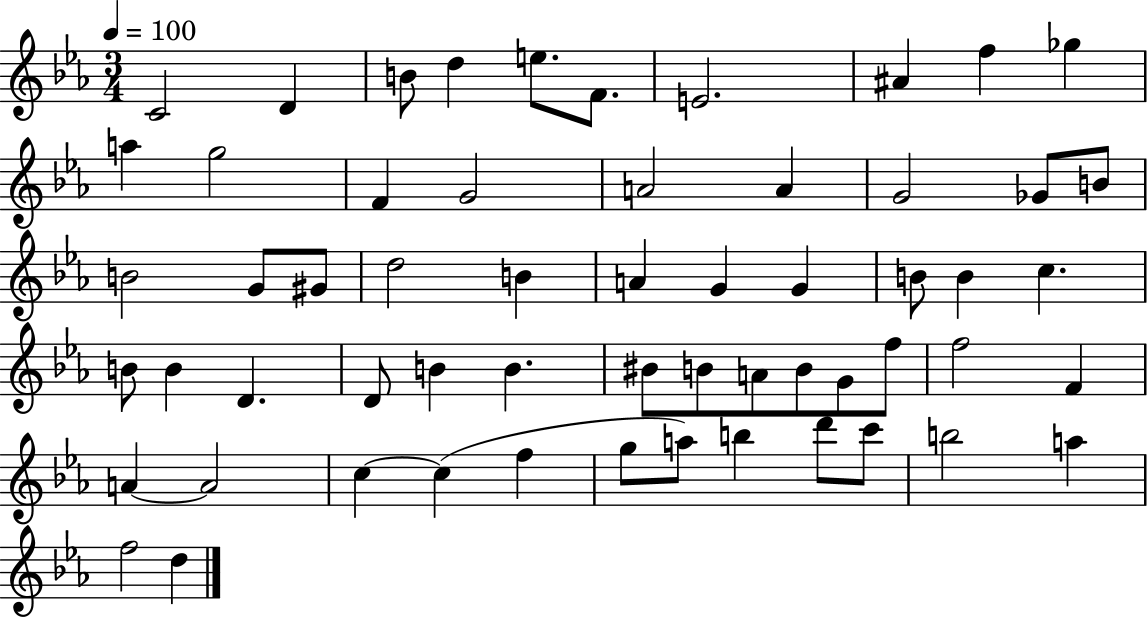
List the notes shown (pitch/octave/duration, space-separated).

C4/h D4/q B4/e D5/q E5/e. F4/e. E4/h. A#4/q F5/q Gb5/q A5/q G5/h F4/q G4/h A4/h A4/q G4/h Gb4/e B4/e B4/h G4/e G#4/e D5/h B4/q A4/q G4/q G4/q B4/e B4/q C5/q. B4/e B4/q D4/q. D4/e B4/q B4/q. B#4/e B4/e A4/e B4/e G4/e F5/e F5/h F4/q A4/q A4/h C5/q C5/q F5/q G5/e A5/e B5/q D6/e C6/e B5/h A5/q F5/h D5/q